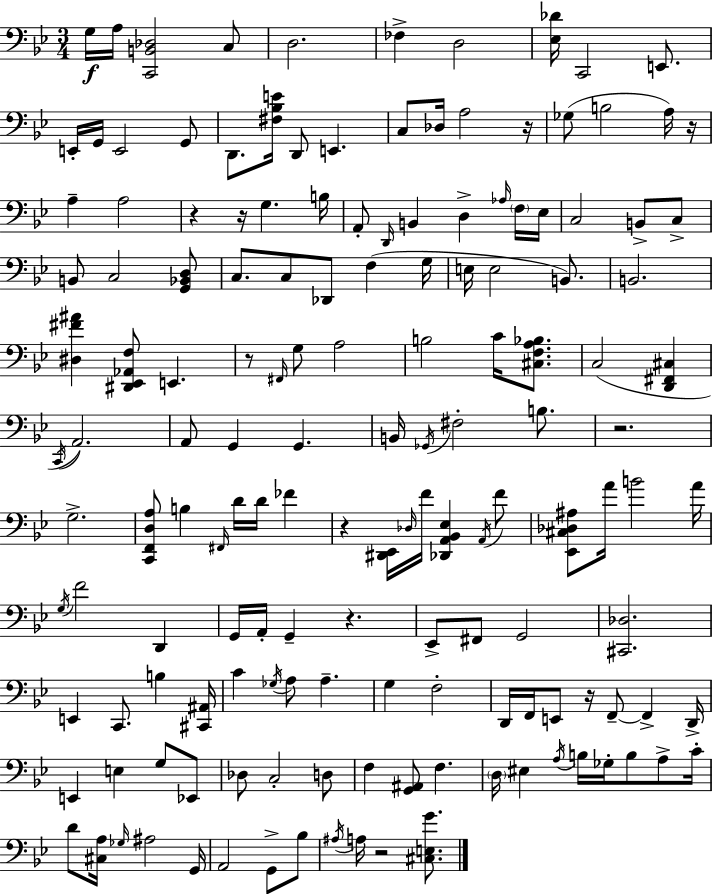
X:1
T:
M:3/4
L:1/8
K:Bb clef=bass
!f!G,/2 A,/2 [C,,=B,,_D,]4 C, | D,6 | !accent!_F,2 D,4 | [E,_D]/2 C,,4 =E,,3/2 |
.=E,,/2 G,,/2 =E,,4 G,, | D,,3/2 [^F,B,=E]/2 D,, =E,,3 | C, _D,/2 A,4 z/2 | (_G, =B,4 A,/2) z/2 |
!tenuto!A,2 A,4 | z2 z/2 G,3 =B,/2 | .A,, {D,,/2} =B,,2 !accent!D,2 {_A,/2} F,/2 E,/2 | C,4 !accent!=B,, !accent!C, |
=B,, C,4 [G,,_B,,D,] | C,3/2 C, _D,, (F,2 G,/2 | =E,/2 =E,4 =B,,3/2) | =B,,6 |
[^D,^F^A]2 [^D,,E,,_A,,=F,] =E,,3 | z {^F,,/2} G, A,4 | =B,4 C/2 [^C,F,A,_B,]3/2 | (C,4 [D,,^F,,^C,]2 |
{/C,,/2} A,,6) | A,, G,,2 G,,3 | =B,,/2 {/_G,,/2} .^F,4 =B,3/2 | z6 |
!accent!G,6 | [C,,F,,D,A,] =B,2 {^F,,/2} D/2 D/2 _F2 | z2 [^D,,E,,]/2 {_D,/2} F/2 [_D,,A,,B,,E,]2 {/A,,/2} F | [E,,^C,_D,^A,] =A/2 =B4 =A/2 |
{/G,/2} F4 D,,2 | G,,/2 .A,,/2 !tenuto!G,,2 z3 | !accent!E,, ^F,, G,,4 | [^C,,_D,]6 |
=E,,2 C,,3/2 =B,2 [^C,,^A,,]/2 | C2 {/_G,/2} A, !tenuto!A,3 | G,2 .F,4 | D,,/2 F,,/2 =E,, z/2 !tenuto!F,,- !accent!F,,2 !accent!D,,/2 |
=E,,2 =E,2 G, _E,, | _D, .C,4 =D, | F,2 [G,,^A,,] F,3 | D,/2 ^E,2 {/A,/2} =B,/2 ._G,/2 =B, !accent!A, .C/2 |
D [^C,A,]/2 {_G,/2} ^A,4 =G,,/2 | A,,4 !accent!G,, B, | {/^A,/2} =A,/2 z4 [^C,=E,G]3/2 |]